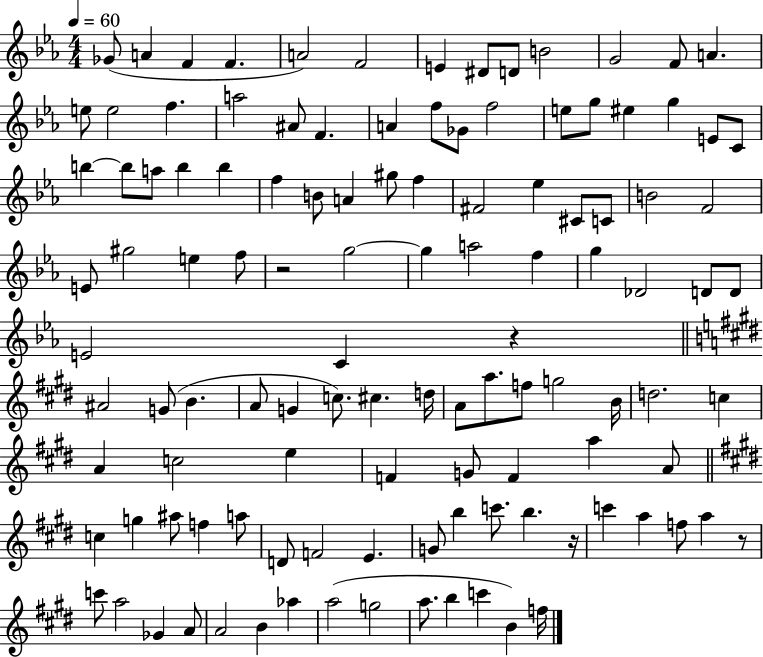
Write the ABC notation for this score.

X:1
T:
M:4/4
L:1/8
Q:1/4=60
K:Eb
(_G =A2 F2 F3 | =A4) F4 | =E2 ^D =D =B4 | G4 F =A3 |
=e =e4 f3 | =a4 ^A F3 | =A2 f _G f4 | =e g ^e2 g2 =E C |
=b2- =b =a =b2 =b2 | f2 =B =A2 ^g f2 | ^F4 e2 ^C =C | =B4 F4 |
=E ^g4 =e2 f | z4 g4- | g2 =a4 f2 | g2 _D4 =D =D |
=E4 C2 z2 ||
K:E
^A4 (=G B3 | A =G2 =c3/2) ^c3 =d/2 | A a3/2 =f =g4 B/2 | =d6 =c2 |
A2 =c4 e2 | =F2 =G =F2 a2 A ||
K:E
=c2 =g2 ^a =f2 =a | =D =F4 E3 | =G b2 =c'3/2 b3 z/2 | =c'2 a2 =f a2 z |
=c' a4 _G2 A | A4 B2 _a2 | (a4 =g4 | a3/2 b2 =c'2 B2) =f/2 |]